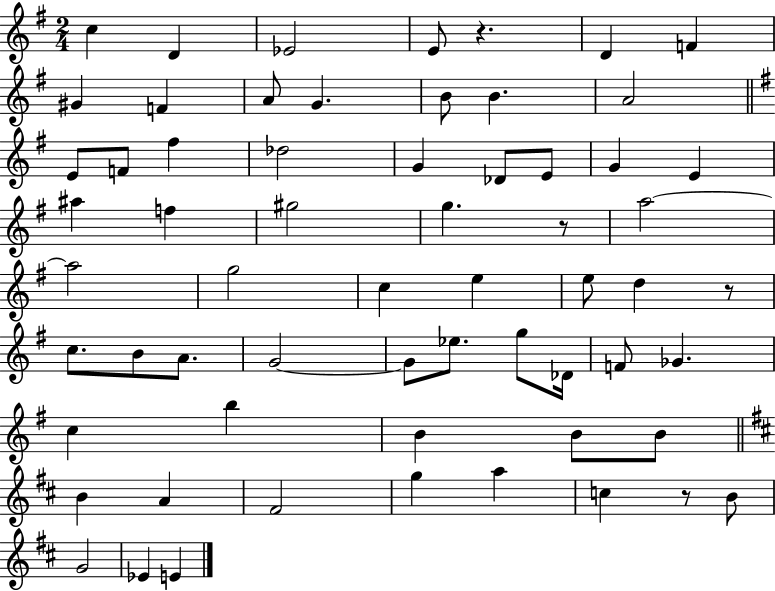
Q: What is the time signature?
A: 2/4